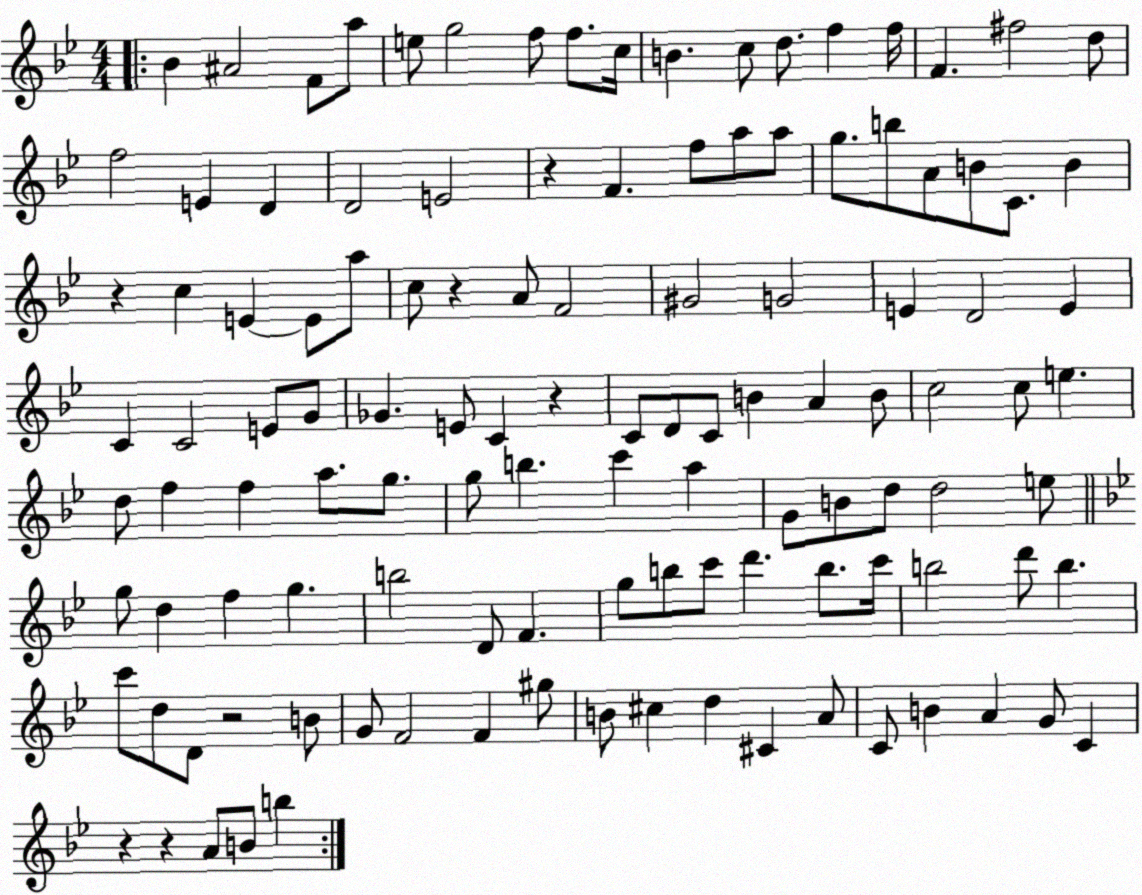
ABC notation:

X:1
T:
M:4/4
L:1/8
K:Bb
|: B2 ^A4 F =a | =e g4 f f3/2 c/2 | =B3 c d3/2 f2 f/2 | F3 ^f4 d |
f4 =E2 D2 | D4 =E4 | z2 F3 f a a | g3/2 =b A =B C3/2 =B2 |
z2 c2 =E2- =E a | c z2 A F4 | ^G4 =G4 | =E2 D4 =E2 |
C2 C4 =E G | _G3 =E C2 z2 | C D C =B2 A2 =B | c4 c =e3 |
d f2 f2 a3/2 g3/2 | g =b3 c'2 a2 | G =B d d4 =e ||
K:Bb
g d2 f2 g3 | =b4 D F3 | g =b c' d'3 =b3/2 c'/2 | =b4 d' =b3 |
c' d D z4 =B | G F4 F2 ^g | =B ^c2 d2 ^C2 A | C =B2 A2 G C2 |
z2 z2 A =B =b2 :|